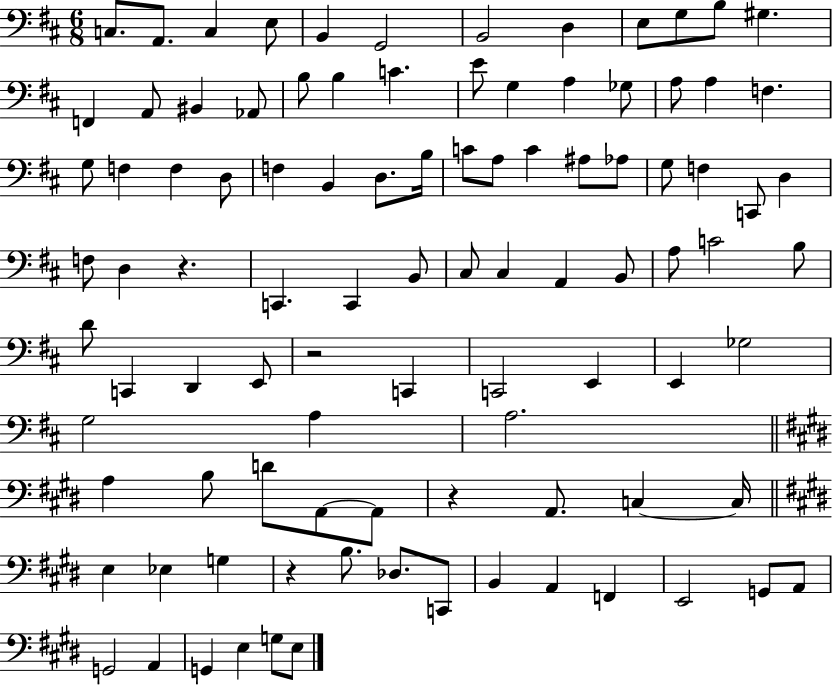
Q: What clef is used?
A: bass